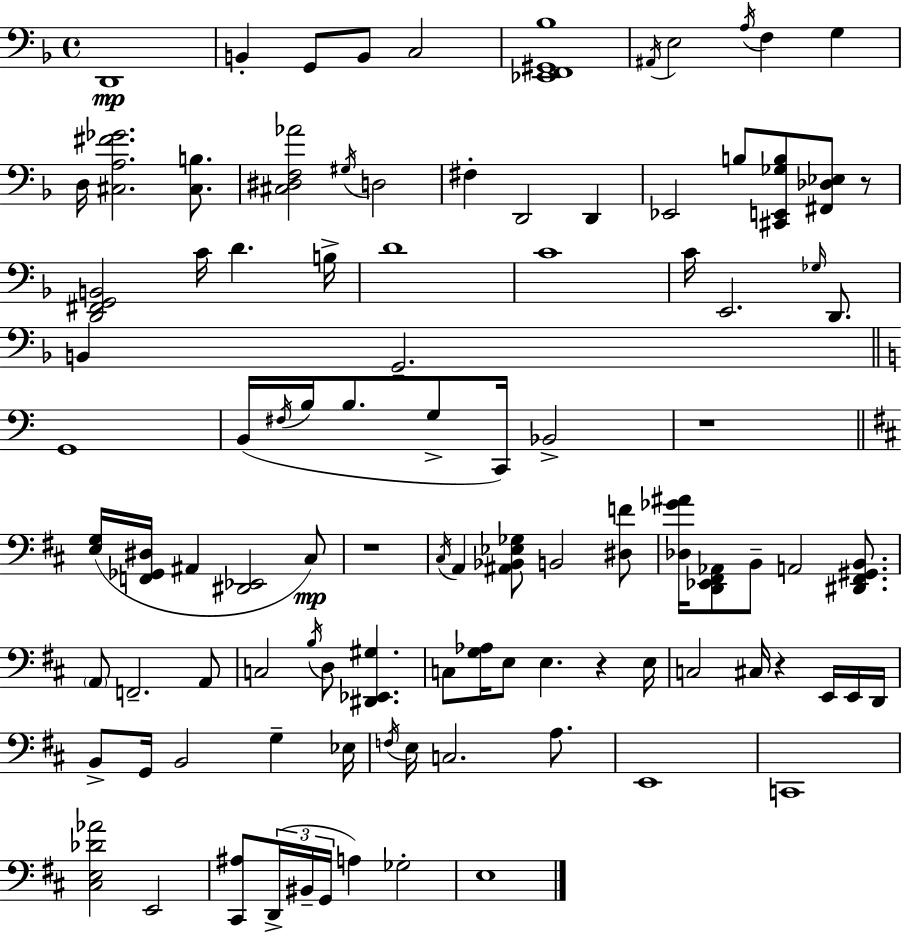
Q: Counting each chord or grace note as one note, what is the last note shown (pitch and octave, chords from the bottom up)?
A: E3